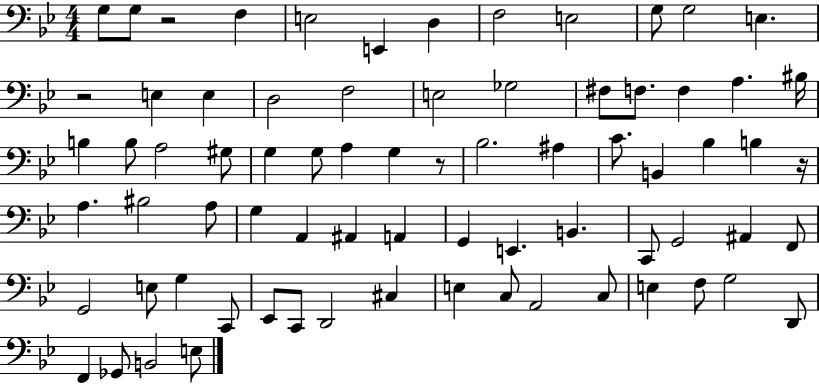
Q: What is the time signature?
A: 4/4